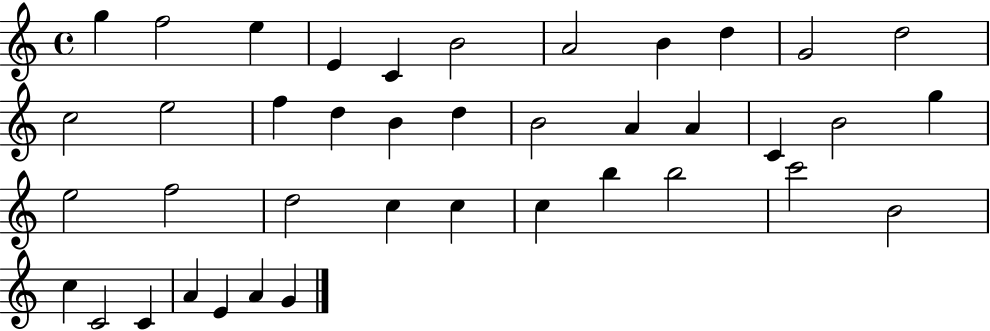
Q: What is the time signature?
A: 4/4